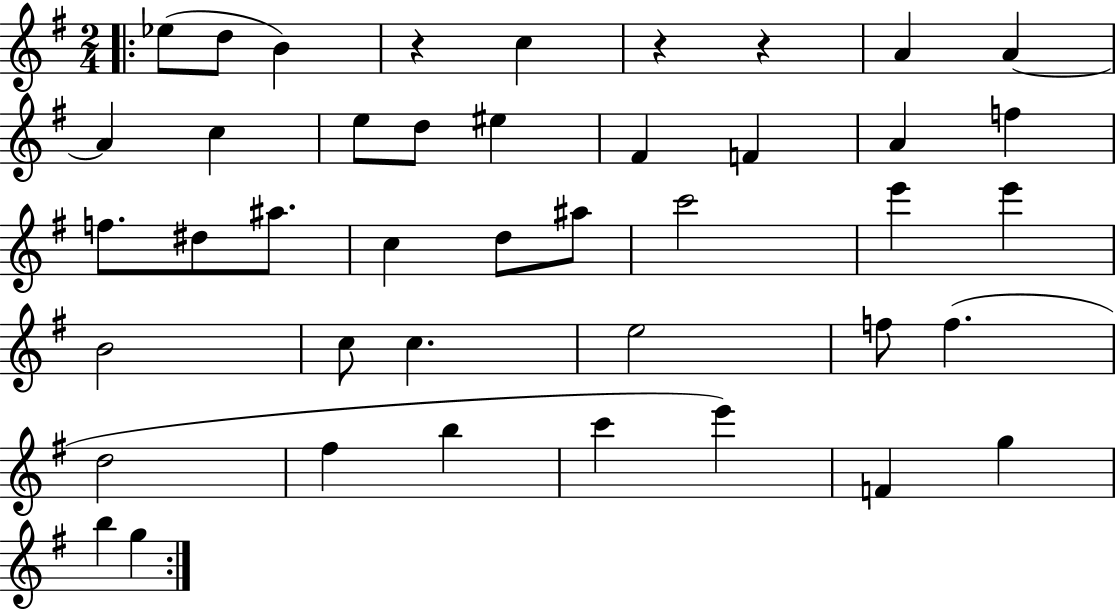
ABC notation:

X:1
T:
M:2/4
L:1/8
K:G
|: (_e d B2) | z2 c2 | z2 z2 | A2 A2- |
A2 c2 | e d ^e2 | F2 =F2 | A2 =f2 |
=f3/2 ^d ^a3/2 | c2 d ^a | c'4 | e'2 e'2 |
B4 | c c3 | e4 | =f (=f3 |
d4 | f2 b2 | c'2 e'2) | =F2 g2 |
b2 g2 :|